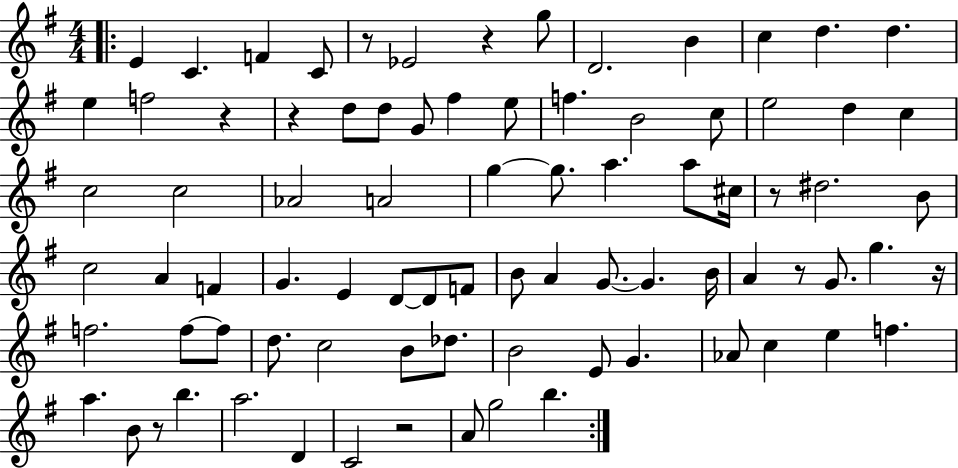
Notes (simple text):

E4/q C4/q. F4/q C4/e R/e Eb4/h R/q G5/e D4/h. B4/q C5/q D5/q. D5/q. E5/q F5/h R/q R/q D5/e D5/e G4/e F#5/q E5/e F5/q. B4/h C5/e E5/h D5/q C5/q C5/h C5/h Ab4/h A4/h G5/q G5/e. A5/q. A5/e C#5/s R/e D#5/h. B4/e C5/h A4/q F4/q G4/q. E4/q D4/e D4/e F4/e B4/e A4/q G4/e. G4/q. B4/s A4/q R/e G4/e. G5/q. R/s F5/h. F5/e F5/e D5/e. C5/h B4/e Db5/e. B4/h E4/e G4/q. Ab4/e C5/q E5/q F5/q. A5/q. B4/e R/e B5/q. A5/h. D4/q C4/h R/h A4/e G5/h B5/q.